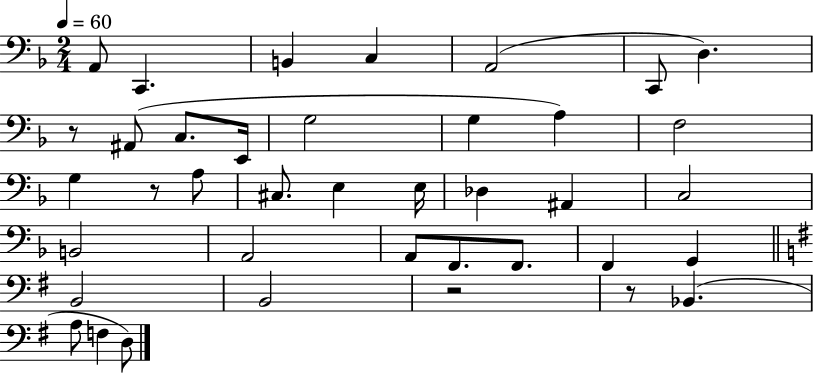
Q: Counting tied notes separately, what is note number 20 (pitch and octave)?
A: Db3